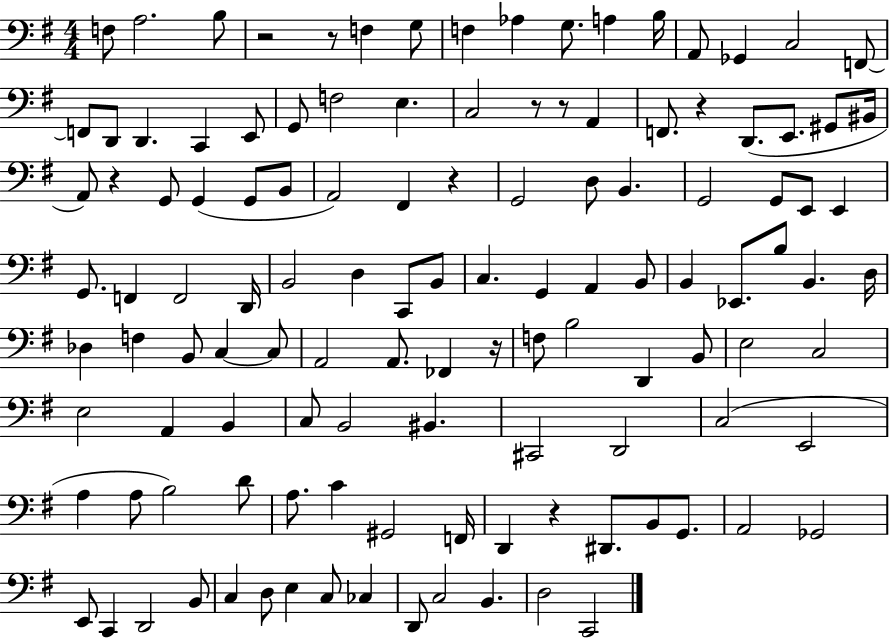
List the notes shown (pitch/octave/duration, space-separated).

F3/e A3/h. B3/e R/h R/e F3/q G3/e F3/q Ab3/q G3/e. A3/q B3/s A2/e Gb2/q C3/h F2/e F2/e D2/e D2/q. C2/q E2/e G2/e F3/h E3/q. C3/h R/e R/e A2/q F2/e. R/q D2/e. E2/e. G#2/e B#2/s A2/e R/q G2/e G2/q G2/e B2/e A2/h F#2/q R/q G2/h D3/e B2/q. G2/h G2/e E2/e E2/q G2/e. F2/q F2/h D2/s B2/h D3/q C2/e B2/e C3/q. G2/q A2/q B2/e B2/q Eb2/e. B3/e B2/q. D3/s Db3/q F3/q B2/e C3/q C3/e A2/h A2/e. Fb2/q R/s F3/e B3/h D2/q B2/e E3/h C3/h E3/h A2/q B2/q C3/e B2/h B#2/q. C#2/h D2/h C3/h E2/h A3/q A3/e B3/h D4/e A3/e. C4/q G#2/h F2/s D2/q R/q D#2/e. B2/e G2/e. A2/h Gb2/h E2/e C2/q D2/h B2/e C3/q D3/e E3/q C3/e Cb3/q D2/e C3/h B2/q. D3/h C2/h